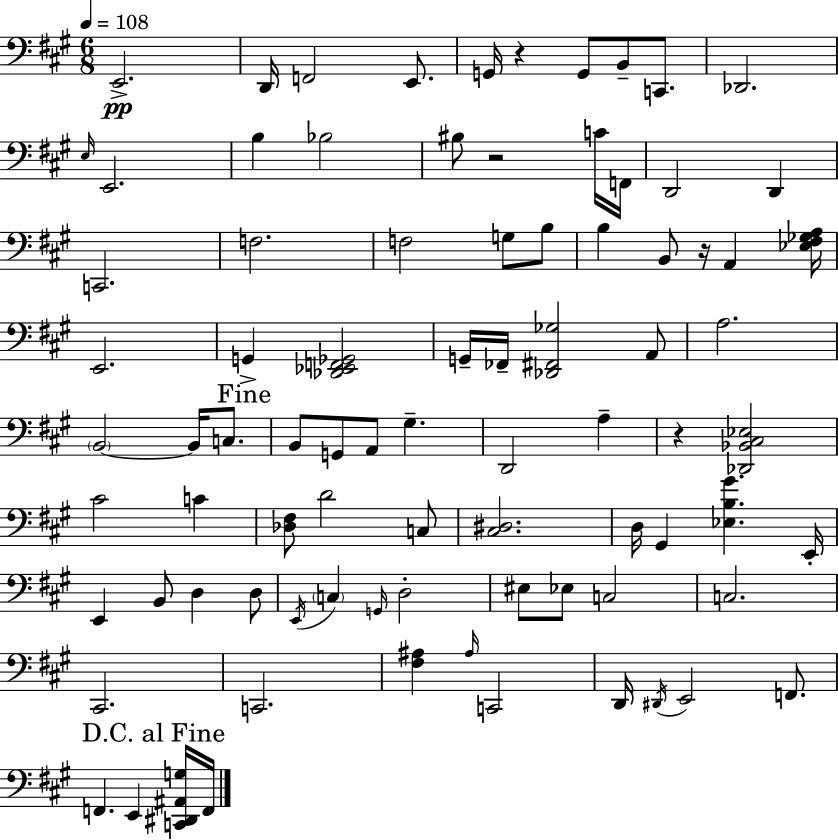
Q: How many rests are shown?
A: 4